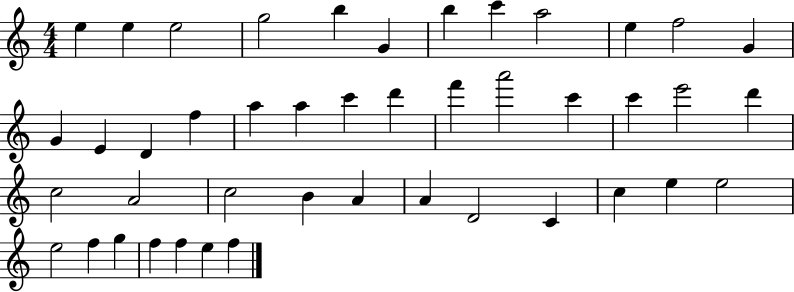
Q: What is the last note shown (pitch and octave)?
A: F5